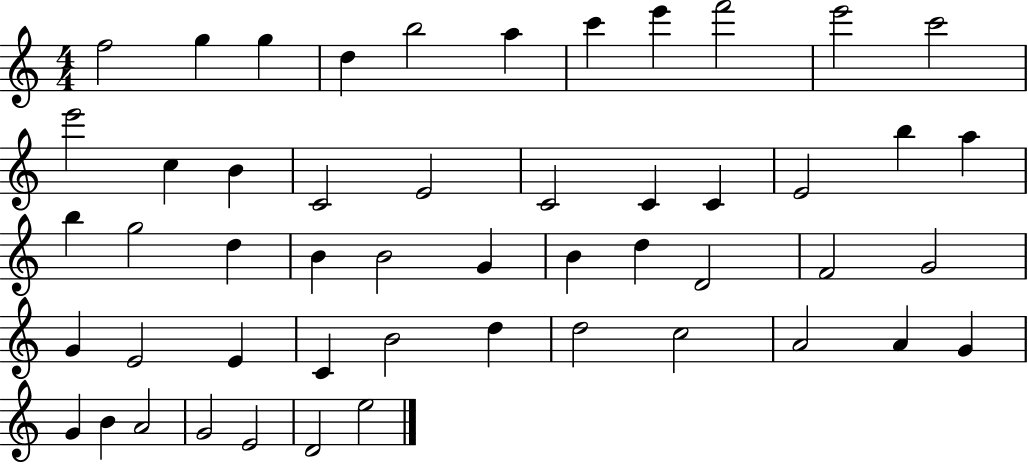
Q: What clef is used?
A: treble